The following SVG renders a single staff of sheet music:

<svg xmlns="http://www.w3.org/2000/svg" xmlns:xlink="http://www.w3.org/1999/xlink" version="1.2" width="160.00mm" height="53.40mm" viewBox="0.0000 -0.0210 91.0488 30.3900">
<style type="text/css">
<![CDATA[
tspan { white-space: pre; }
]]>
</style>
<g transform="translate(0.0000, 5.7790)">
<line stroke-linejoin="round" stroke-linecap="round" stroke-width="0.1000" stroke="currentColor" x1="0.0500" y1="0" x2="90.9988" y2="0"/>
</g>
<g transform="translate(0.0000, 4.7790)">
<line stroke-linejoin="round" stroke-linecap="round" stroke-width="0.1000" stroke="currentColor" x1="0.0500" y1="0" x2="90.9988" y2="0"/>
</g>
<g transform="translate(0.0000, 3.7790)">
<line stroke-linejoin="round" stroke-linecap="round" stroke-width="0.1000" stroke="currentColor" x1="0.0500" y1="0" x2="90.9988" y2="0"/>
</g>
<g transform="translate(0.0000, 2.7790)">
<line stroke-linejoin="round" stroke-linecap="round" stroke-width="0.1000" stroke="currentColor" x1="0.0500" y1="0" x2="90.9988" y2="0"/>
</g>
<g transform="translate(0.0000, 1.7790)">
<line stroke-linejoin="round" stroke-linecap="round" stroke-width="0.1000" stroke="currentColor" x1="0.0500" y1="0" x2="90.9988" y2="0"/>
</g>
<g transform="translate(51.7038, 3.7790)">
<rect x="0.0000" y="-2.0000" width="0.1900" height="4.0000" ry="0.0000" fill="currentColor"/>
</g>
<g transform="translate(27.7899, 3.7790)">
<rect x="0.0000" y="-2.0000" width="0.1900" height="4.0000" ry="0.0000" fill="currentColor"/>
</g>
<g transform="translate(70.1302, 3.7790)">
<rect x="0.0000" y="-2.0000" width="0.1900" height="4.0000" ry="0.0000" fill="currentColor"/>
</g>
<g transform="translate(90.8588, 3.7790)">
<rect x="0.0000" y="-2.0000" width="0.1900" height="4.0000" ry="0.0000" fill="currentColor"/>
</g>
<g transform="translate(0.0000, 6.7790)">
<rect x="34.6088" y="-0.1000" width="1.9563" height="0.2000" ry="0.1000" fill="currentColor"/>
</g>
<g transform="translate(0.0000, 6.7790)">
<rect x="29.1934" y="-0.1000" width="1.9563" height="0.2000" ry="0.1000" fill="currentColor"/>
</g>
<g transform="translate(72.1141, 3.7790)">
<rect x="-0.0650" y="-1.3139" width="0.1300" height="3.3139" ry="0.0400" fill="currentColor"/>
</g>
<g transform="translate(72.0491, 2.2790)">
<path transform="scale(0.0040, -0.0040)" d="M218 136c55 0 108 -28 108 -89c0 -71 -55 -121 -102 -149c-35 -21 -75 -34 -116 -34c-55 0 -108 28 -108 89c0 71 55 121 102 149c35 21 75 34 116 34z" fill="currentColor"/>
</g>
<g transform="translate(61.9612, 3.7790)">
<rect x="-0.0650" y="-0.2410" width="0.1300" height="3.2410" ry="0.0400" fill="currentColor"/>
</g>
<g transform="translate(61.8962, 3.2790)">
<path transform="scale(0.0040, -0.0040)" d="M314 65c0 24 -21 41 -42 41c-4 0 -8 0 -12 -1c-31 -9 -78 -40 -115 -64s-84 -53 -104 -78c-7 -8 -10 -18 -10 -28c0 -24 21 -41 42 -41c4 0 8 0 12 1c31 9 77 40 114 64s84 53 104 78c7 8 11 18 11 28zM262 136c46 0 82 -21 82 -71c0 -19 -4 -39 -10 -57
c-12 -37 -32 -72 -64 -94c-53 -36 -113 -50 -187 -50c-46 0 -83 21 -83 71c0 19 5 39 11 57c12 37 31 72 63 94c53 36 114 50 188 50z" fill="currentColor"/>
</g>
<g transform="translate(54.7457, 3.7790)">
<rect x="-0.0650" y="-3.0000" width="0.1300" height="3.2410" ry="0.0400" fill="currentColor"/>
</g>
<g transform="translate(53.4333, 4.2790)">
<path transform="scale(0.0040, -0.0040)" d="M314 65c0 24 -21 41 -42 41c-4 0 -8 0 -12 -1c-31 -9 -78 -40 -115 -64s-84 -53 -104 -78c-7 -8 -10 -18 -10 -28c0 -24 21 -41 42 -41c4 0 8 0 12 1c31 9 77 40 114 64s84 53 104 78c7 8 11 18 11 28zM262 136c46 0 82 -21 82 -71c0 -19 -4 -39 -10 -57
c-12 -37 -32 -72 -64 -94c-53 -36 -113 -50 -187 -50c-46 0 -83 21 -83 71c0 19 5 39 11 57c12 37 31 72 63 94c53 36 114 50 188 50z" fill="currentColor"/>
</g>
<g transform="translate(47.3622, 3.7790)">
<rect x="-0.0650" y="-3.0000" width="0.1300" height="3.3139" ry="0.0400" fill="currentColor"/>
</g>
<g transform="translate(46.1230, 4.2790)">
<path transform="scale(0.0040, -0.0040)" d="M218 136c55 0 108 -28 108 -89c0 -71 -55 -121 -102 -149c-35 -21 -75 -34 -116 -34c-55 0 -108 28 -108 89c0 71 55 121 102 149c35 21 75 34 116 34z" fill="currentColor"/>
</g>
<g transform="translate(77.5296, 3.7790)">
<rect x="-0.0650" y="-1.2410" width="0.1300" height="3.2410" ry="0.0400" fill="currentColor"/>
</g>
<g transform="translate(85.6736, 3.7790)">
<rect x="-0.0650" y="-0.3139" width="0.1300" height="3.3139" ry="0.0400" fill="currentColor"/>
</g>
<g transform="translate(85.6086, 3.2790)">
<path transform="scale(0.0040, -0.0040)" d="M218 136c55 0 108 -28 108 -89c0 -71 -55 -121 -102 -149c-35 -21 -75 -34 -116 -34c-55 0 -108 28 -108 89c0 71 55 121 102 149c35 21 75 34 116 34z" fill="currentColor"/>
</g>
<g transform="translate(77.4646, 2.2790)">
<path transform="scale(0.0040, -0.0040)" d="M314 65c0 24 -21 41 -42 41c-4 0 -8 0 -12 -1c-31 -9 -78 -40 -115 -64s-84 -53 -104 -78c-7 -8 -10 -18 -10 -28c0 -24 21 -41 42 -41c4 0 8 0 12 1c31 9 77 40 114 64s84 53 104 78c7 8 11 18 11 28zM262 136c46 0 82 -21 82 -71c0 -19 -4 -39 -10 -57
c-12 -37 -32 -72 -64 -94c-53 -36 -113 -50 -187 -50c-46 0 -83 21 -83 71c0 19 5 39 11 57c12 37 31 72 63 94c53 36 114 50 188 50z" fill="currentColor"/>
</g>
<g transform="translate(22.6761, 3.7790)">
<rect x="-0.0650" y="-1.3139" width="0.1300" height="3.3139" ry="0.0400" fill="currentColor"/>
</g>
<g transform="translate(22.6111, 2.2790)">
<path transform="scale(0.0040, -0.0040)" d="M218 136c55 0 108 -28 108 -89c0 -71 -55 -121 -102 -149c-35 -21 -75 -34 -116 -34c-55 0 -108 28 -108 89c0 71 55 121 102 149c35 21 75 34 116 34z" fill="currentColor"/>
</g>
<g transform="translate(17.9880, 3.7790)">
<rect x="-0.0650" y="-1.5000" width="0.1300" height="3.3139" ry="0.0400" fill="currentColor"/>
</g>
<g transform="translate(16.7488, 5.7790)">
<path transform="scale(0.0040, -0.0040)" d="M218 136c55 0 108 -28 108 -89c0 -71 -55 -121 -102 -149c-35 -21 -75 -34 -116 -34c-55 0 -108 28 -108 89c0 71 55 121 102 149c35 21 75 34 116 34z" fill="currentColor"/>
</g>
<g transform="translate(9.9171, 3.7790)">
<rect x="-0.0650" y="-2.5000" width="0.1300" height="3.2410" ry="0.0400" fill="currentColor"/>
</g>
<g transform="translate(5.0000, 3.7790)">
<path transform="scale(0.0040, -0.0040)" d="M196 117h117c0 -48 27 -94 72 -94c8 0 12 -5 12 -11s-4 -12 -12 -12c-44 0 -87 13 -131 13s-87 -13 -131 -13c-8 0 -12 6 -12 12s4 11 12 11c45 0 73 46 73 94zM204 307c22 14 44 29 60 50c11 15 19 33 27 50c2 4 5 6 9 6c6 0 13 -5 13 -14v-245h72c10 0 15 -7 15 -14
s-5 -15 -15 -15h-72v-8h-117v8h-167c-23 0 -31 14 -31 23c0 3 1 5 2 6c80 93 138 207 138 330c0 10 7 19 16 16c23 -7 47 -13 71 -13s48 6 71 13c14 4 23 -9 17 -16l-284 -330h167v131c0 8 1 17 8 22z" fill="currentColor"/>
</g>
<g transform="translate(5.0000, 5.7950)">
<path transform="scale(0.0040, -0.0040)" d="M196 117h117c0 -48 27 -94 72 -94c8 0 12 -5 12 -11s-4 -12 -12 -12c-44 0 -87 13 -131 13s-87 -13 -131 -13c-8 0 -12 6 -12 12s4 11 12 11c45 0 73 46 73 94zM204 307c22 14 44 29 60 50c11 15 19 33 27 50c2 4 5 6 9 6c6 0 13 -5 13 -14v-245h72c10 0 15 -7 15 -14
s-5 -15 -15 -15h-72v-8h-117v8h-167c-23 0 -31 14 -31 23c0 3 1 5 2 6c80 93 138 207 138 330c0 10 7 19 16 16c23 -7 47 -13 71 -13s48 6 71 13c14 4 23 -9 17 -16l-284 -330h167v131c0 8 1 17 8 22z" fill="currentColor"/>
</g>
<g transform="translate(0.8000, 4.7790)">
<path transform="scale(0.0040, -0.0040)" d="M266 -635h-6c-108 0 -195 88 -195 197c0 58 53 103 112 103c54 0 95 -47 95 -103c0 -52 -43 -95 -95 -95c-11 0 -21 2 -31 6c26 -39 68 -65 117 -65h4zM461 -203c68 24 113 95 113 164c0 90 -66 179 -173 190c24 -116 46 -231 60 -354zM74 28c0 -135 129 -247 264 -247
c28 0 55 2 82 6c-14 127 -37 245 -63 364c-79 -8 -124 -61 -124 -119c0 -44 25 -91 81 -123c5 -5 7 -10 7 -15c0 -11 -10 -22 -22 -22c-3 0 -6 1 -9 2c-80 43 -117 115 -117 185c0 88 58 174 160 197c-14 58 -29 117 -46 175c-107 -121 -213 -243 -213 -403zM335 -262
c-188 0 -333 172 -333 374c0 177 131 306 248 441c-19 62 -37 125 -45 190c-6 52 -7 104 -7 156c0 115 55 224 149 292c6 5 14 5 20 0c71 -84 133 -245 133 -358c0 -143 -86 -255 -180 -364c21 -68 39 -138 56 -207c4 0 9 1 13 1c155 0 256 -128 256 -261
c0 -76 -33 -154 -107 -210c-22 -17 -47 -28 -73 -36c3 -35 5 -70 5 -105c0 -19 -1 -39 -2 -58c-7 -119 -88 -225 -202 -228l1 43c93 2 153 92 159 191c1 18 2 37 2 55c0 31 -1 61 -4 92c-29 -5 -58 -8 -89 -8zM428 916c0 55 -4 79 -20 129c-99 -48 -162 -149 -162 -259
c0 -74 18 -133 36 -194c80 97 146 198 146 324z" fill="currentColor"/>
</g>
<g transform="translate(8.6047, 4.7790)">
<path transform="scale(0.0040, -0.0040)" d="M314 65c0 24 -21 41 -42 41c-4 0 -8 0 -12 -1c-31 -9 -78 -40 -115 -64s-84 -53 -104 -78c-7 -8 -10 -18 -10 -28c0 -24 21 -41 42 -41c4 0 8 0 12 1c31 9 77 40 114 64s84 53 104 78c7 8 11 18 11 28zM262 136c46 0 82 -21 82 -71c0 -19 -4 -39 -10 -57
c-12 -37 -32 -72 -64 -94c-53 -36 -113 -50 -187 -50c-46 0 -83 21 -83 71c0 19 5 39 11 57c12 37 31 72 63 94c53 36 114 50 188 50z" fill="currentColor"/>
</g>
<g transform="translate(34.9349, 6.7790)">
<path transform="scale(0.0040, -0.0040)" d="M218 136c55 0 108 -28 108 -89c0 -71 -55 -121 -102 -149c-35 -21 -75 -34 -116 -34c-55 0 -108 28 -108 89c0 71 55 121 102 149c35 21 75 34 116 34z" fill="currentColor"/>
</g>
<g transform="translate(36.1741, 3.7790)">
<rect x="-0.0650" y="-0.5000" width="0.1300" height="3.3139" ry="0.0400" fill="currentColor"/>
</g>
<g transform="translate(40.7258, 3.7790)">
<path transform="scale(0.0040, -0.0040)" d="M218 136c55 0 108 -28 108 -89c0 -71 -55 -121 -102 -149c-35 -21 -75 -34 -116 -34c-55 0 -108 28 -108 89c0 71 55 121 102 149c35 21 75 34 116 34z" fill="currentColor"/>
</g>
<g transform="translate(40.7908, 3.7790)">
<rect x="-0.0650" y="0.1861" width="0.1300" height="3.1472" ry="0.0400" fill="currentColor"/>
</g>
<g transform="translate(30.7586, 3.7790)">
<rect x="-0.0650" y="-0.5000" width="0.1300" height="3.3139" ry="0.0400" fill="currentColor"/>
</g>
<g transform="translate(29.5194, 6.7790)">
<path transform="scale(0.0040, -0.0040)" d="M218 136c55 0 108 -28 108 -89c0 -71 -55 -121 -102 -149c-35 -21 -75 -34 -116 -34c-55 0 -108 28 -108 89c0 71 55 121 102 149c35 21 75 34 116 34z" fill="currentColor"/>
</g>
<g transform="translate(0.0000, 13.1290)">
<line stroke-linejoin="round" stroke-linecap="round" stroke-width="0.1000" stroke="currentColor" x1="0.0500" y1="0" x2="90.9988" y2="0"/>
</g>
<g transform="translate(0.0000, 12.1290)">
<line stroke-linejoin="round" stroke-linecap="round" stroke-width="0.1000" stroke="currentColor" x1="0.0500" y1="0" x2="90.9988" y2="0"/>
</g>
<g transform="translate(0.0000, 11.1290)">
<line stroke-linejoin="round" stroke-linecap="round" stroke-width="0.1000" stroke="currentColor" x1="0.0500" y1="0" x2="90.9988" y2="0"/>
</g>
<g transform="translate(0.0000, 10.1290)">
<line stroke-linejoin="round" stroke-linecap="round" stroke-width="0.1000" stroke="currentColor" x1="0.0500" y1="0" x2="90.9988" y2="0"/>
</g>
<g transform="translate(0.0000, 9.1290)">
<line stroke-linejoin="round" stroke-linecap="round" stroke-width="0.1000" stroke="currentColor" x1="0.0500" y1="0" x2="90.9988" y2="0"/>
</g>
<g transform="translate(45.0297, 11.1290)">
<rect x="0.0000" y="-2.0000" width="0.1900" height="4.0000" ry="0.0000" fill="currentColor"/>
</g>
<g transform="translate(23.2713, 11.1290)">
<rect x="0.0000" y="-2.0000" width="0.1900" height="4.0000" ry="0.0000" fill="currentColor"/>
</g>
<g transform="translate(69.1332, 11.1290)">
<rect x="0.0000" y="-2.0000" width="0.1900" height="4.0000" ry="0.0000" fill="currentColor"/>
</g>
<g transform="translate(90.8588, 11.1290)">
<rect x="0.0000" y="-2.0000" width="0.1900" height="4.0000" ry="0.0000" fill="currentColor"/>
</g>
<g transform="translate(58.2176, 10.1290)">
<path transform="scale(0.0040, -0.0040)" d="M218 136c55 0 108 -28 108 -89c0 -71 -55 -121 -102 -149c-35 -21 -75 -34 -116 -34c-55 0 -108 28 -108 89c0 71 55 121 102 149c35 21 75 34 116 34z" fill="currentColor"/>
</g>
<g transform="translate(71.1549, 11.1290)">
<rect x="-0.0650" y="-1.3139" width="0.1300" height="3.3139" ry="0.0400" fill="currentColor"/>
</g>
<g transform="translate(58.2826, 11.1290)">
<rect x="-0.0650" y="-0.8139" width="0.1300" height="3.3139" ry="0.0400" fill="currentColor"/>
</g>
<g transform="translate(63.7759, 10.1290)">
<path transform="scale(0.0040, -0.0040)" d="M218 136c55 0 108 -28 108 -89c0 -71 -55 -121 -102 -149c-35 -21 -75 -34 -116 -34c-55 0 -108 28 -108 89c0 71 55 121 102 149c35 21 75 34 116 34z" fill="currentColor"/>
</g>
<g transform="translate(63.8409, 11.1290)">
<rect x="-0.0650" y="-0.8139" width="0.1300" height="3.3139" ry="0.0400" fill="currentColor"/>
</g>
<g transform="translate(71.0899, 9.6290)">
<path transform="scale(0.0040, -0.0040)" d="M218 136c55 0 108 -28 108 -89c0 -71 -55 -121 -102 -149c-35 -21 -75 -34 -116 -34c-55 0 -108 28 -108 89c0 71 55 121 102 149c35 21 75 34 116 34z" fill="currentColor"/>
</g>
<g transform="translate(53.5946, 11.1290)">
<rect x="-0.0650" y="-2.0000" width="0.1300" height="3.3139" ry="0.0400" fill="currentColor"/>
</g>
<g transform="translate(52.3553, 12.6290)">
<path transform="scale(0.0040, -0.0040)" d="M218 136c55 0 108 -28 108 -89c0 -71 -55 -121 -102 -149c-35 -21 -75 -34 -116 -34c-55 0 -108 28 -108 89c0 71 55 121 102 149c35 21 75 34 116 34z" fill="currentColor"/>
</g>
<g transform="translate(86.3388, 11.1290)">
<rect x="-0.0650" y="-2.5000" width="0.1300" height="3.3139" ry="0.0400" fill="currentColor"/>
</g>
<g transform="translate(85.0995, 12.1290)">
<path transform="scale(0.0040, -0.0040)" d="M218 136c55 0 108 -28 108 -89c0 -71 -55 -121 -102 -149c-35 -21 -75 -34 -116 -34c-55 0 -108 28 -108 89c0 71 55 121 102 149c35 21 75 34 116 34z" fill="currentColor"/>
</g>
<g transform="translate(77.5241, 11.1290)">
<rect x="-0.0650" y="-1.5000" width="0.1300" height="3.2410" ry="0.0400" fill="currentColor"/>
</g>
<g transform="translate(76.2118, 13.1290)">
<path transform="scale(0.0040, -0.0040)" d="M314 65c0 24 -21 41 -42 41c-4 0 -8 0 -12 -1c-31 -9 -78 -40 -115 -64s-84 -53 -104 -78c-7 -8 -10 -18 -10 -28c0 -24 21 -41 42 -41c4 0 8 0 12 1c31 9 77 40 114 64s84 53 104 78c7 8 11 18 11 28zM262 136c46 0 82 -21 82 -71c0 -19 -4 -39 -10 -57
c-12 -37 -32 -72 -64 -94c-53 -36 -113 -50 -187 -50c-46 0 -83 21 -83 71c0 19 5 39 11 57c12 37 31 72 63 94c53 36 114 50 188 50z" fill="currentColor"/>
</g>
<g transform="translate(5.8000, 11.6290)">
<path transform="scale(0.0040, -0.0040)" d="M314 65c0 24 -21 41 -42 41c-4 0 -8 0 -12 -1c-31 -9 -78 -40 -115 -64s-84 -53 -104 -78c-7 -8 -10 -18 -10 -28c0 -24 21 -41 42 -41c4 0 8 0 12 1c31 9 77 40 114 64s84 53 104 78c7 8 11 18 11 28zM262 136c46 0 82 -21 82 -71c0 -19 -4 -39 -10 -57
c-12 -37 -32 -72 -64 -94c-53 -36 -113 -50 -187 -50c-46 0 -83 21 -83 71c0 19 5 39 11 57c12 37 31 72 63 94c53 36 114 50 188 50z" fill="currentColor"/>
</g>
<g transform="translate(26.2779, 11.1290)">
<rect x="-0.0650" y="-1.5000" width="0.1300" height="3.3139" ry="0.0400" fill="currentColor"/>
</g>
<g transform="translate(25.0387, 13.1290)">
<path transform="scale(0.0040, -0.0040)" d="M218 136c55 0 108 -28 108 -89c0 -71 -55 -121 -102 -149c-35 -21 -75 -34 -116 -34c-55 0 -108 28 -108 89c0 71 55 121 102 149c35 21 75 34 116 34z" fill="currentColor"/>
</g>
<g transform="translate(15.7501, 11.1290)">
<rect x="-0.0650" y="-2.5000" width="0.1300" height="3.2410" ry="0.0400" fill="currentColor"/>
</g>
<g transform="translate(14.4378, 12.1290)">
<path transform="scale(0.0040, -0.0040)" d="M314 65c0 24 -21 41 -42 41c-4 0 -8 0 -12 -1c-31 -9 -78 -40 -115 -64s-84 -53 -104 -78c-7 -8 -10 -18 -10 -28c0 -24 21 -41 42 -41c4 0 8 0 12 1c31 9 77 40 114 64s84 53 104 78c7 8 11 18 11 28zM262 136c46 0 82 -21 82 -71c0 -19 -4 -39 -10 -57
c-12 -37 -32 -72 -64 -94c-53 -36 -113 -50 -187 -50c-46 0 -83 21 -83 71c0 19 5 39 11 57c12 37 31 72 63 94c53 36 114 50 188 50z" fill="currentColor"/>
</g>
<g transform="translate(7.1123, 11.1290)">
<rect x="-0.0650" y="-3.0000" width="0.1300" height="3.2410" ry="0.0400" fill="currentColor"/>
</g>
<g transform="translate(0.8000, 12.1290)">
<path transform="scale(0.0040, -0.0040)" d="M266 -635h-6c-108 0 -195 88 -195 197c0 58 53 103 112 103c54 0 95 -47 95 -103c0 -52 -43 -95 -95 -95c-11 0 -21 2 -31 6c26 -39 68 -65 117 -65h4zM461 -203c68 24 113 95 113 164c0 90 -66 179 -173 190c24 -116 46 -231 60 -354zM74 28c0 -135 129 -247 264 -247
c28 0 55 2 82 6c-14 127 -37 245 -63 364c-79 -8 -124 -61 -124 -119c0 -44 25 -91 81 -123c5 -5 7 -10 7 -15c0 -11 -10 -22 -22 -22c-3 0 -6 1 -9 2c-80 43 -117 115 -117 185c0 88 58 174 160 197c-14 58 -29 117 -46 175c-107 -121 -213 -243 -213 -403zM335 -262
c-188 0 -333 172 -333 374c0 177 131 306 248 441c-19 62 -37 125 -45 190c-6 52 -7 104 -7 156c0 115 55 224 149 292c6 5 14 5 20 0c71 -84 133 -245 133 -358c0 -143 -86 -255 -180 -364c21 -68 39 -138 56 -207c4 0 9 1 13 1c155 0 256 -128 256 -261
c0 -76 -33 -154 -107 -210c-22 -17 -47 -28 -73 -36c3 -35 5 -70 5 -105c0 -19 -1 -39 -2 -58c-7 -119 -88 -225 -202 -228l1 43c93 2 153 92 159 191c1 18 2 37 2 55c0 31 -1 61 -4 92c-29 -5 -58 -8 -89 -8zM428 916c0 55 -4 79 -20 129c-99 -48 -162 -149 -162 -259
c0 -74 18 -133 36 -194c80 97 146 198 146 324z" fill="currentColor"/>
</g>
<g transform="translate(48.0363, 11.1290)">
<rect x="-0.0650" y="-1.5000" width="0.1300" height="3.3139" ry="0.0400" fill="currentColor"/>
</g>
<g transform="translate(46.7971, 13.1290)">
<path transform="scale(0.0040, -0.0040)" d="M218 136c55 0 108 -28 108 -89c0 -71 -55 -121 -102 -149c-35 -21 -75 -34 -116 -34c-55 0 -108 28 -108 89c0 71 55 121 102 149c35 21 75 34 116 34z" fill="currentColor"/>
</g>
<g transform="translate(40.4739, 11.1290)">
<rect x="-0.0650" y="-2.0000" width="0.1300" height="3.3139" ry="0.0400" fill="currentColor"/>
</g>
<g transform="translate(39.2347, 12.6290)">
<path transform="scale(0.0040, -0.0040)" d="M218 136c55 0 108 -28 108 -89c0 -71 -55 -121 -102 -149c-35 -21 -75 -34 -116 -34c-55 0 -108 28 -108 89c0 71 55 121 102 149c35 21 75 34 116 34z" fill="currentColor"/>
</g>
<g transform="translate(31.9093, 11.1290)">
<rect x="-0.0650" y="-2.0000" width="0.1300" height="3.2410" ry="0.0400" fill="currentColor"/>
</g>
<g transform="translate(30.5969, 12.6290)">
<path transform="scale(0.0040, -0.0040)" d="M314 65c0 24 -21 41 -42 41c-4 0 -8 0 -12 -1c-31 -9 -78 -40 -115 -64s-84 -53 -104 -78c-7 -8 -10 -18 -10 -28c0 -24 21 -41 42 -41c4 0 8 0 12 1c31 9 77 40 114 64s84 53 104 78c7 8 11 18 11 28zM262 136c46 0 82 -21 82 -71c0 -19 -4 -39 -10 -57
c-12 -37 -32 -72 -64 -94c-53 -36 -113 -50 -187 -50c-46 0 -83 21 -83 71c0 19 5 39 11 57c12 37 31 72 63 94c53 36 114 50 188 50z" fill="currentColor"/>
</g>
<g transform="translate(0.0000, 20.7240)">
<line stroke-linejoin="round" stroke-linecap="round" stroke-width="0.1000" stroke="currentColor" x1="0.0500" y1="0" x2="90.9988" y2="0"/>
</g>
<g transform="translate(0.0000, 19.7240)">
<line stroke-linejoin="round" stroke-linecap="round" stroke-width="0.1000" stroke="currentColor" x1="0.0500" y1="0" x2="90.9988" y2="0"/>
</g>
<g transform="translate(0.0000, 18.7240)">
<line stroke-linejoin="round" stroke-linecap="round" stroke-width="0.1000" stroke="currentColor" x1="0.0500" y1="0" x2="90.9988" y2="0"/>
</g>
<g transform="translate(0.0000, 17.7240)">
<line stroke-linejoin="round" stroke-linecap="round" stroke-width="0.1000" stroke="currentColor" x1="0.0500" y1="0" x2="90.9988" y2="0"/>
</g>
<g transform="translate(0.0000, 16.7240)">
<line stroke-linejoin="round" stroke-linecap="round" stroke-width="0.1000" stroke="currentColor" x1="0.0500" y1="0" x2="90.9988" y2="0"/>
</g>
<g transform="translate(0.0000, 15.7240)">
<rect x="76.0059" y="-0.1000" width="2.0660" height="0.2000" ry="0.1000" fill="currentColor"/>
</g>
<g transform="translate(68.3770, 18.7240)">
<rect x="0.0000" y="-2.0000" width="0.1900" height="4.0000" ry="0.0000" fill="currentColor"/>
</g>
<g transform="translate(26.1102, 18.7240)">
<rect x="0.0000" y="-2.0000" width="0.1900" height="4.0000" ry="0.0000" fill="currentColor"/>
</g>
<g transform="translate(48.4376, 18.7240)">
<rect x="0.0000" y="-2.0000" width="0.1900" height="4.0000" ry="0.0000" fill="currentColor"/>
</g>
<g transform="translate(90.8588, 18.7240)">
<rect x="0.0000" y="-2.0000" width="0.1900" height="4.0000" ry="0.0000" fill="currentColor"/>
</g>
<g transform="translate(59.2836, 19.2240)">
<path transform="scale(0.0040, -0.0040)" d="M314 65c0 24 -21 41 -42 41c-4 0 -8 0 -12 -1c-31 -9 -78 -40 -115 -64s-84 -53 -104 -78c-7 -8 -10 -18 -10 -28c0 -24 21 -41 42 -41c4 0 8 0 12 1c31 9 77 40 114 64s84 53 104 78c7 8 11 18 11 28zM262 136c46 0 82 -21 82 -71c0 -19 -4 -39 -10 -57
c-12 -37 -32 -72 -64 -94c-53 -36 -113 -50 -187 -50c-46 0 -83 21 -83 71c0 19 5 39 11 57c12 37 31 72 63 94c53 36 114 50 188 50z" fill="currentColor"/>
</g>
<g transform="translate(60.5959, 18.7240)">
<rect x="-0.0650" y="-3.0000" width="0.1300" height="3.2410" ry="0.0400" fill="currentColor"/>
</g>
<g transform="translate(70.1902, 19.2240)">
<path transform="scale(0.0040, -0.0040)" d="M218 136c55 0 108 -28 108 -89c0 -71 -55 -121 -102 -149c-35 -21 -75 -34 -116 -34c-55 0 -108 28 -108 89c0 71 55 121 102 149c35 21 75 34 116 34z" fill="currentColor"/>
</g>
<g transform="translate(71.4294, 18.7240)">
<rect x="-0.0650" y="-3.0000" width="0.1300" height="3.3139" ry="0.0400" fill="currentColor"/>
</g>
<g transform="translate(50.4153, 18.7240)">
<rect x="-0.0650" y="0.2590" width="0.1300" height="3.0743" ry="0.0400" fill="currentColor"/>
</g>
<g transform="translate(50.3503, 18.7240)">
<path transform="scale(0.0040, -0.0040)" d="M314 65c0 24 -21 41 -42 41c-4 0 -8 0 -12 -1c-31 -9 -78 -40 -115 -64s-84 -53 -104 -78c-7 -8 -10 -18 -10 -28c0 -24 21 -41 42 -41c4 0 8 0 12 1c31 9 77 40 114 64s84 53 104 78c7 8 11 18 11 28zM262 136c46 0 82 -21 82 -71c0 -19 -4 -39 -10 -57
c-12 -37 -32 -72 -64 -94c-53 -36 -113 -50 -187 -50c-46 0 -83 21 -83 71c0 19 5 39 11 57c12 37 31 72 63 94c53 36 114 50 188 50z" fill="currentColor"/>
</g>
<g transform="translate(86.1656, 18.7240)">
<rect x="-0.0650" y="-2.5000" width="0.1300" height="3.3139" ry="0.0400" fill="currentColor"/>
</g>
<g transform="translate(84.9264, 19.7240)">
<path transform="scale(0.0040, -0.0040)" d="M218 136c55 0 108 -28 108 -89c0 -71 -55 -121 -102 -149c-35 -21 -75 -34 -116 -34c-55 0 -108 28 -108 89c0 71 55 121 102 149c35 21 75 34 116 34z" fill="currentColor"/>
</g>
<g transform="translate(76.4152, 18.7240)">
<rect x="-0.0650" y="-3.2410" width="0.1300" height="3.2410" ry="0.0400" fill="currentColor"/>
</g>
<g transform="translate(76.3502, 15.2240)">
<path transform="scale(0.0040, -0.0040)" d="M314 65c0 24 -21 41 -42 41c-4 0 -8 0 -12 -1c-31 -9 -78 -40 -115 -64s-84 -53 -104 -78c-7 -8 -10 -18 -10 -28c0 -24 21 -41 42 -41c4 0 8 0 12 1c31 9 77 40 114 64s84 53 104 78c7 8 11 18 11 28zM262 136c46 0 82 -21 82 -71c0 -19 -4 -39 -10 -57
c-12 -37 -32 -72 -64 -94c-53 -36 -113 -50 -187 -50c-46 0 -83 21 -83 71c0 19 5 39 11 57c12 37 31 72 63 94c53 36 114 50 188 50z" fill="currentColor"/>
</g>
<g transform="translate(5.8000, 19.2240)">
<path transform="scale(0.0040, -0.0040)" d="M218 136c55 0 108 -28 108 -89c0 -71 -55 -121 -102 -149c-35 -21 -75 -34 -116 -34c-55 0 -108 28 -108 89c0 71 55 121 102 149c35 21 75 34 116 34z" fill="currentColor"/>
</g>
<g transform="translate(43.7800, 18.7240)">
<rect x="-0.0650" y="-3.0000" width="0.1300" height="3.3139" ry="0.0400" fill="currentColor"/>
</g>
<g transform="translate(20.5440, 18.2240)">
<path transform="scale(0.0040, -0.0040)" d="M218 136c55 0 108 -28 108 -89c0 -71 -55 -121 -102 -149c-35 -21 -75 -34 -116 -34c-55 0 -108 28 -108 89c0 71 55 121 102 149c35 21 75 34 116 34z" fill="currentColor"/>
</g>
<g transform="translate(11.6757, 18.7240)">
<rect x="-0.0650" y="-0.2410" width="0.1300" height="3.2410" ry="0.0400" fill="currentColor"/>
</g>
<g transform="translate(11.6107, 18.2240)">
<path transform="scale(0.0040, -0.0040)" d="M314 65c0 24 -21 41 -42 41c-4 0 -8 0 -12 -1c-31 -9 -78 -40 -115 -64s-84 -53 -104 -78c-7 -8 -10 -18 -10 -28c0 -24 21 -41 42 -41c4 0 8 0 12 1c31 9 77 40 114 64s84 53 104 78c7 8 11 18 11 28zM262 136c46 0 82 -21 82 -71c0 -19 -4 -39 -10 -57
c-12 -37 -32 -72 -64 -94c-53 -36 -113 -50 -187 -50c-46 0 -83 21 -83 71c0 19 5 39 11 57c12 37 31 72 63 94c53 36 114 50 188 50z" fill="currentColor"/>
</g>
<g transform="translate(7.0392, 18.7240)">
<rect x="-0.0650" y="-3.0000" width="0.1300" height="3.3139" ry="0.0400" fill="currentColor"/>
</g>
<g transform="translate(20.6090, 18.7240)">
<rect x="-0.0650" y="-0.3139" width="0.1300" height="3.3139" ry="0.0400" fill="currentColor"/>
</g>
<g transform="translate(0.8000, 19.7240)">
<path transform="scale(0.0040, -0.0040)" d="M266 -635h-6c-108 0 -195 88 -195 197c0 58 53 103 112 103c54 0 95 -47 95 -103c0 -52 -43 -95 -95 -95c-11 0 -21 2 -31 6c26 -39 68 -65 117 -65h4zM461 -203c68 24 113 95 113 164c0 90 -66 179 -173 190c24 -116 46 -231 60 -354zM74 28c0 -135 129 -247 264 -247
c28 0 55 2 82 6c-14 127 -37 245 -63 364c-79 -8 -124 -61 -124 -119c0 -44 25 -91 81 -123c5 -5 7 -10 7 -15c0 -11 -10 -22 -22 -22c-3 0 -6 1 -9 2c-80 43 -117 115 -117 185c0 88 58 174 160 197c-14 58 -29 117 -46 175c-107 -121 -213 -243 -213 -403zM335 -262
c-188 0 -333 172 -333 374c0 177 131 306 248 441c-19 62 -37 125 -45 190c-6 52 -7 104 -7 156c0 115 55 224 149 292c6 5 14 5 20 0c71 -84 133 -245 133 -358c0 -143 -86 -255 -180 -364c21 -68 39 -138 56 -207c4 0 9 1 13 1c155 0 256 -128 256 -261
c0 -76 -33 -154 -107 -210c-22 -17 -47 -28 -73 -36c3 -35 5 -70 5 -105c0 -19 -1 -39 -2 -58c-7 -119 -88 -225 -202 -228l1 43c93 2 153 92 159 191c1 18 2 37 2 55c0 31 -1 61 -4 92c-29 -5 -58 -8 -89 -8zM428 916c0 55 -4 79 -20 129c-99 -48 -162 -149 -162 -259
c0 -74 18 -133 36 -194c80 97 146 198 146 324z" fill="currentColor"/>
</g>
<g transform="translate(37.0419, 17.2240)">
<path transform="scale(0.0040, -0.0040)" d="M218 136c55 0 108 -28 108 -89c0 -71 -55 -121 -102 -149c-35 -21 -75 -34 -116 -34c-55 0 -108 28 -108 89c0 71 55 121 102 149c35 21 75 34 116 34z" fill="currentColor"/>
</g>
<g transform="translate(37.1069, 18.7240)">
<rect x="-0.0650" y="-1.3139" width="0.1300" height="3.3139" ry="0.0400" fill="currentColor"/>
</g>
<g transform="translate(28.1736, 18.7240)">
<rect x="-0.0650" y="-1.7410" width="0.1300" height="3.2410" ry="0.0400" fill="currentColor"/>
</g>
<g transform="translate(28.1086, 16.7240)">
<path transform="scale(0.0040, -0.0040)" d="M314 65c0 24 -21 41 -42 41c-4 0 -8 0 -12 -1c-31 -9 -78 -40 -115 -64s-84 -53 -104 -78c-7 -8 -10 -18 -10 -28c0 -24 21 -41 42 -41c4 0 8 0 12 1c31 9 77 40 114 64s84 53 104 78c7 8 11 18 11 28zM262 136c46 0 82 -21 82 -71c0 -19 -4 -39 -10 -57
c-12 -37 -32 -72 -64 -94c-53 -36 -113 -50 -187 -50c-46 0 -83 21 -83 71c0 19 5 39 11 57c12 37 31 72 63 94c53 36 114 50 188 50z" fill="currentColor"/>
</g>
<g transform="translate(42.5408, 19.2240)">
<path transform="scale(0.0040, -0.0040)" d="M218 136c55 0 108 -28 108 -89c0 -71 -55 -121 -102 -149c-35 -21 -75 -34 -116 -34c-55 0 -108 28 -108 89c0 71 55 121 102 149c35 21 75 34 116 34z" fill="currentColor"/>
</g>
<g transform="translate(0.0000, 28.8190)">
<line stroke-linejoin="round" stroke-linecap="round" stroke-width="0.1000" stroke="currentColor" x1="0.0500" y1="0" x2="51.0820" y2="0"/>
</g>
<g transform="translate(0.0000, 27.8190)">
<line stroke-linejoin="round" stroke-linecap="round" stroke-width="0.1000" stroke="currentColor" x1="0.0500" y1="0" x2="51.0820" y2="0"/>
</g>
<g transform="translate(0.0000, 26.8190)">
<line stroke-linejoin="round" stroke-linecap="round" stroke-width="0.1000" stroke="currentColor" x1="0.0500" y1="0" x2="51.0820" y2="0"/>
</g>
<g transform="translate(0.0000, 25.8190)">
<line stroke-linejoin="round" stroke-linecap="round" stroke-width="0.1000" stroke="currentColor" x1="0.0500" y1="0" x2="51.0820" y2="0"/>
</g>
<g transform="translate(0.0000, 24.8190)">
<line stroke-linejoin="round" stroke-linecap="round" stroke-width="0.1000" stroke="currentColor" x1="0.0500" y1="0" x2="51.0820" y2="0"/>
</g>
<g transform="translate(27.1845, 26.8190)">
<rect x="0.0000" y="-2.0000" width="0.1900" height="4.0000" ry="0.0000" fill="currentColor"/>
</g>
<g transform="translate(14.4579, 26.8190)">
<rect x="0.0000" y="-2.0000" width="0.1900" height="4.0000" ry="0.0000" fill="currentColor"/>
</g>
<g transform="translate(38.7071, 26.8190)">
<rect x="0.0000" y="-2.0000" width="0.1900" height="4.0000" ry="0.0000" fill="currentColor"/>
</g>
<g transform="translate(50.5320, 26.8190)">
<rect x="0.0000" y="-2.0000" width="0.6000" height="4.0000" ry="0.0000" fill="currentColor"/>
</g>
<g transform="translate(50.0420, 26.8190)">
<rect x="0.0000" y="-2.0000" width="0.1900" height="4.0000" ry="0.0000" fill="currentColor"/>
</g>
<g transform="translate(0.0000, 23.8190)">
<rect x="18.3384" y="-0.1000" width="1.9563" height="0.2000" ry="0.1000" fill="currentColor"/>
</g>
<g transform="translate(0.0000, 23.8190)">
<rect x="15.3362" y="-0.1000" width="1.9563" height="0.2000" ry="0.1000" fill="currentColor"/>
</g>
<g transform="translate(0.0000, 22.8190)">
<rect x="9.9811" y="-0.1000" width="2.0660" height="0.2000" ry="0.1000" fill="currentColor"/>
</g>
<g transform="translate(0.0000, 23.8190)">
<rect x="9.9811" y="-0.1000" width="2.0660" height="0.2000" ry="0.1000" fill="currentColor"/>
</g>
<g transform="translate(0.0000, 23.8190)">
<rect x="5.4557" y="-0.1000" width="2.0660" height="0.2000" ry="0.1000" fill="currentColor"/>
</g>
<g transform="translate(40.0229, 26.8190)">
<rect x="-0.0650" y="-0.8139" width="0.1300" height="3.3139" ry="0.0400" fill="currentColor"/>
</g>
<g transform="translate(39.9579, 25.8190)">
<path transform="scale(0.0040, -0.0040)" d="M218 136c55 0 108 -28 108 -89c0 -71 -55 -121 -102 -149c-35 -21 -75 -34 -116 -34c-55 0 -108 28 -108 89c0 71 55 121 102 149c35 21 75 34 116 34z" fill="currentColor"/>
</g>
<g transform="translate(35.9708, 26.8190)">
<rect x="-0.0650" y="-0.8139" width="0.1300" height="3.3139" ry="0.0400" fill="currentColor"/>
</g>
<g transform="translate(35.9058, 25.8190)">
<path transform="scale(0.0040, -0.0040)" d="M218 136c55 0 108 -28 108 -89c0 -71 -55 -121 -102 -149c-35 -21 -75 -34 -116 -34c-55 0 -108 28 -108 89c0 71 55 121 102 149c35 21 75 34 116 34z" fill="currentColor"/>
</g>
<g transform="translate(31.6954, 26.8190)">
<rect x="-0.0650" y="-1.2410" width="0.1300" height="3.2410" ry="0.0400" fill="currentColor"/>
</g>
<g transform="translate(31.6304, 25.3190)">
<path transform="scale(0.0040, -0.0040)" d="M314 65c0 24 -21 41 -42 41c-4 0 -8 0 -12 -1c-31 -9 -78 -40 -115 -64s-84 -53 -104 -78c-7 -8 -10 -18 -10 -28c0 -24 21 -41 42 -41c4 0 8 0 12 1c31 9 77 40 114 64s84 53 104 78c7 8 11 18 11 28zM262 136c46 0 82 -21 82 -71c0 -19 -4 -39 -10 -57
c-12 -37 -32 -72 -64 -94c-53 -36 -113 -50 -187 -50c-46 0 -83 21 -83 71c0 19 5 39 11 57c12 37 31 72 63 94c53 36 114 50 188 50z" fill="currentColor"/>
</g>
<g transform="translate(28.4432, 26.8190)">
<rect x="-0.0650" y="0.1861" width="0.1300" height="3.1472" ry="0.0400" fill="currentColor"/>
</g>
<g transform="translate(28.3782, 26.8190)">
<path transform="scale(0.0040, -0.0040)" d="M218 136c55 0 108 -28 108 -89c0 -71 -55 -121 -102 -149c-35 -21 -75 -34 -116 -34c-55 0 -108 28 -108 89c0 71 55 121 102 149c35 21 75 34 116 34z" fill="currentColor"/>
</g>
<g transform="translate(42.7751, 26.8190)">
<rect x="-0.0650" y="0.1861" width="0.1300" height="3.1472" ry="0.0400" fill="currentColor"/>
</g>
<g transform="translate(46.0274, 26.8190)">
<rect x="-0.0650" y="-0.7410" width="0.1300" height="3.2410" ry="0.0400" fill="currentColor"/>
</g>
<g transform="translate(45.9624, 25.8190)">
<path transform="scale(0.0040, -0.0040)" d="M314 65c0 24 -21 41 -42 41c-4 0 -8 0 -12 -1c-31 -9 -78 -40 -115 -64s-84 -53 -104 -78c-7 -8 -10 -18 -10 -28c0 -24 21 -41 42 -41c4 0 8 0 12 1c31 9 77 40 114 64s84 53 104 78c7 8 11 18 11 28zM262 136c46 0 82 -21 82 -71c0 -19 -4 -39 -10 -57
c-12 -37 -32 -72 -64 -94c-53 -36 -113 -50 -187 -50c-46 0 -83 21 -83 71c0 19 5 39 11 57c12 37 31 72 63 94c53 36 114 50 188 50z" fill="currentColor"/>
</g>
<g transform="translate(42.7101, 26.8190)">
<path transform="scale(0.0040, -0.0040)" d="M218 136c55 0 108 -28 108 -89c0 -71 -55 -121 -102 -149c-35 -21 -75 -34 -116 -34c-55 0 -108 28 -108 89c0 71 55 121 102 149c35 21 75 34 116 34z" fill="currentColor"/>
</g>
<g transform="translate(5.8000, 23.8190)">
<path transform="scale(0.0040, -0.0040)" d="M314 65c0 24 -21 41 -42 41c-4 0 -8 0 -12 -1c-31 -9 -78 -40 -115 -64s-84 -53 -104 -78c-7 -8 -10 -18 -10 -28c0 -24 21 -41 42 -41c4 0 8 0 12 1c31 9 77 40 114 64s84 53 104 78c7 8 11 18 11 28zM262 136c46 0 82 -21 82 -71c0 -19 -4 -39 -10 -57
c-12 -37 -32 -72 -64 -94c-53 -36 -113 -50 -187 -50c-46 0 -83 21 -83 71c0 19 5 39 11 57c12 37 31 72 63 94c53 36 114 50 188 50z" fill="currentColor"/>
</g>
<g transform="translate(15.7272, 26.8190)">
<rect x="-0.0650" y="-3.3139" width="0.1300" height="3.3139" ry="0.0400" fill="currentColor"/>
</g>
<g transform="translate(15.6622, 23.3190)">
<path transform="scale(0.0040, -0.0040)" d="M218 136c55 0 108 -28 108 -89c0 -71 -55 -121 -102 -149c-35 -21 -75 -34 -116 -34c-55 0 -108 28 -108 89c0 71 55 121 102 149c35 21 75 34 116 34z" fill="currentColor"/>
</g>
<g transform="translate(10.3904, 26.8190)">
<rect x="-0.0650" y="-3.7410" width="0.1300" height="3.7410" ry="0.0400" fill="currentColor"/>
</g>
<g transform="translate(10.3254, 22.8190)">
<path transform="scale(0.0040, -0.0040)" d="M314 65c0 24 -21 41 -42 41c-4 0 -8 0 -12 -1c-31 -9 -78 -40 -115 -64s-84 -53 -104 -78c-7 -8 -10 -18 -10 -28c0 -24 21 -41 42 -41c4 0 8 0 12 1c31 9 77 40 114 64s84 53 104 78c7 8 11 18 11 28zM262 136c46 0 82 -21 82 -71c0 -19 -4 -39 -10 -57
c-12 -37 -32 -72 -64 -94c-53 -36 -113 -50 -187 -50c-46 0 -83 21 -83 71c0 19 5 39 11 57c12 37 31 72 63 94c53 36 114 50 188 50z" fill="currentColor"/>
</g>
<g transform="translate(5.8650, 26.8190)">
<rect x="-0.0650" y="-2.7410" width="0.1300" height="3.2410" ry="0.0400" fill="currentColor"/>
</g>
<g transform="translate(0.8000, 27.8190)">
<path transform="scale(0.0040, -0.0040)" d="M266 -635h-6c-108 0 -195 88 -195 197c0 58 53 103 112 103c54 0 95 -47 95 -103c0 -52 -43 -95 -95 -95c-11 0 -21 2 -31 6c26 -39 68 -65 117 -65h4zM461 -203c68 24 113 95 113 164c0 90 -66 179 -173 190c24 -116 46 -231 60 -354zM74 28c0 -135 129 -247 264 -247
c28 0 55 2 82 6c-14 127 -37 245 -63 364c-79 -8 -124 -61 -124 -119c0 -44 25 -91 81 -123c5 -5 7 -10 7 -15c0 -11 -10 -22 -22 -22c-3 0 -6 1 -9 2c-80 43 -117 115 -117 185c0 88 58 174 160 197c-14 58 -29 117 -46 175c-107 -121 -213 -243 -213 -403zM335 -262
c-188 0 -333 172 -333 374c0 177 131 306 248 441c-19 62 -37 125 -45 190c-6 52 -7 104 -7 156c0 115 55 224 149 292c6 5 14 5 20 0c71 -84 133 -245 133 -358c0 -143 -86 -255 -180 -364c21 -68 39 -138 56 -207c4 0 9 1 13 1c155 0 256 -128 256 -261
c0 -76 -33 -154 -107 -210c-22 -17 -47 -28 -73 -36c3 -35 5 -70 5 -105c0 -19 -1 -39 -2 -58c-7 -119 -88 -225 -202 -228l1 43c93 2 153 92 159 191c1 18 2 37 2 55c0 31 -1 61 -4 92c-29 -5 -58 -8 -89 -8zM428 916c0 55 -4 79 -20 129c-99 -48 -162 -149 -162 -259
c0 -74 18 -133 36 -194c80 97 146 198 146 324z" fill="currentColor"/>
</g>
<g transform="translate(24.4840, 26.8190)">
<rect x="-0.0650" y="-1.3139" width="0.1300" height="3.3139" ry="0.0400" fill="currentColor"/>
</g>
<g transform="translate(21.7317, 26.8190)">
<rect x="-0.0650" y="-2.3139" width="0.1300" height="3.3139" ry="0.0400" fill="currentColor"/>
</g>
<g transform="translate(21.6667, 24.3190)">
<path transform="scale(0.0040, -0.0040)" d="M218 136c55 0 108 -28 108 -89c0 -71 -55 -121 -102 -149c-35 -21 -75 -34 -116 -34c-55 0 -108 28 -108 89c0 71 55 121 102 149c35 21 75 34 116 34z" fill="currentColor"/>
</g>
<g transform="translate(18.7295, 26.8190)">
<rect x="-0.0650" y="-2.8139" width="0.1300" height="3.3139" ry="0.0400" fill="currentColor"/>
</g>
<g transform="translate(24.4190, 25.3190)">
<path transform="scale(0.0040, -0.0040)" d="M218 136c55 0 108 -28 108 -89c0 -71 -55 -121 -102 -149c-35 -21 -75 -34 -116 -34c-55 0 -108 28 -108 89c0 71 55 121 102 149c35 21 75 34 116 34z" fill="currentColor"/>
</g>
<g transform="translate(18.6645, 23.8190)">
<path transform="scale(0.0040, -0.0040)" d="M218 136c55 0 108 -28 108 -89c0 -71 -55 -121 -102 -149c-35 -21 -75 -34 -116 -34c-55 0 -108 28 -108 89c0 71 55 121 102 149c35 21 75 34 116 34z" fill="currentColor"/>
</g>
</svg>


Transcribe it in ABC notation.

X:1
T:
M:4/4
L:1/8
K:C
G4 E2 e2 | C2 C2 B2 A2 | A4 c4 | e2 e4 c2 |
A4 G4 | E2 F4 F2 | E2 F2 d2 d2 | e2 E4 G2 |
A2 c4 c2 | f4 e2 A2 | B4 A4 | A2 b4 G2 |
a4 c'4 | b2 a2 g2 e2 | B2 e4 d2 | d2 B2 d4 |]